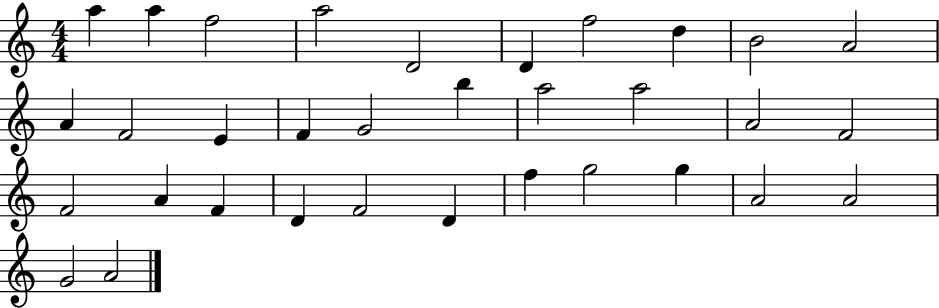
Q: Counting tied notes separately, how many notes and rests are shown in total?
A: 33